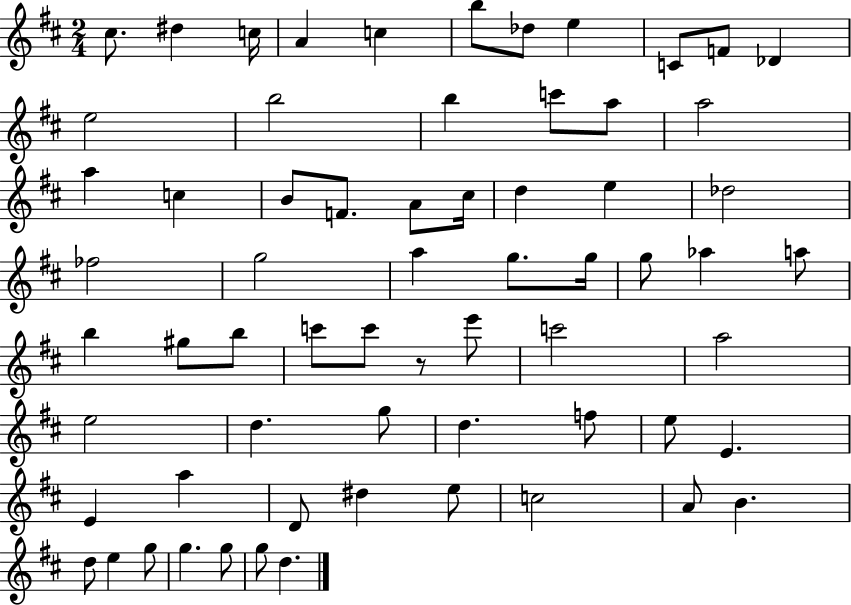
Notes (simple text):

C#5/e. D#5/q C5/s A4/q C5/q B5/e Db5/e E5/q C4/e F4/e Db4/q E5/h B5/h B5/q C6/e A5/e A5/h A5/q C5/q B4/e F4/e. A4/e C#5/s D5/q E5/q Db5/h Fb5/h G5/h A5/q G5/e. G5/s G5/e Ab5/q A5/e B5/q G#5/e B5/e C6/e C6/e R/e E6/e C6/h A5/h E5/h D5/q. G5/e D5/q. F5/e E5/e E4/q. E4/q A5/q D4/e D#5/q E5/e C5/h A4/e B4/q. D5/e E5/q G5/e G5/q. G5/e G5/e D5/q.